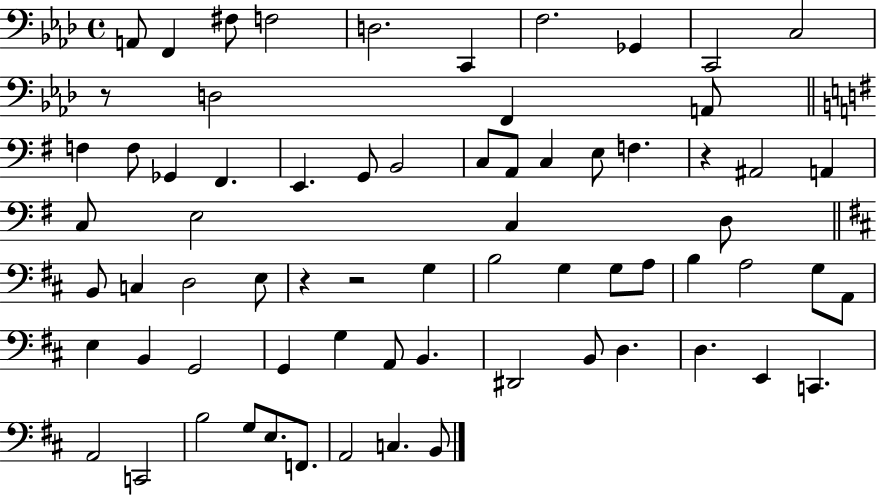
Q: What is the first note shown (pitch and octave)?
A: A2